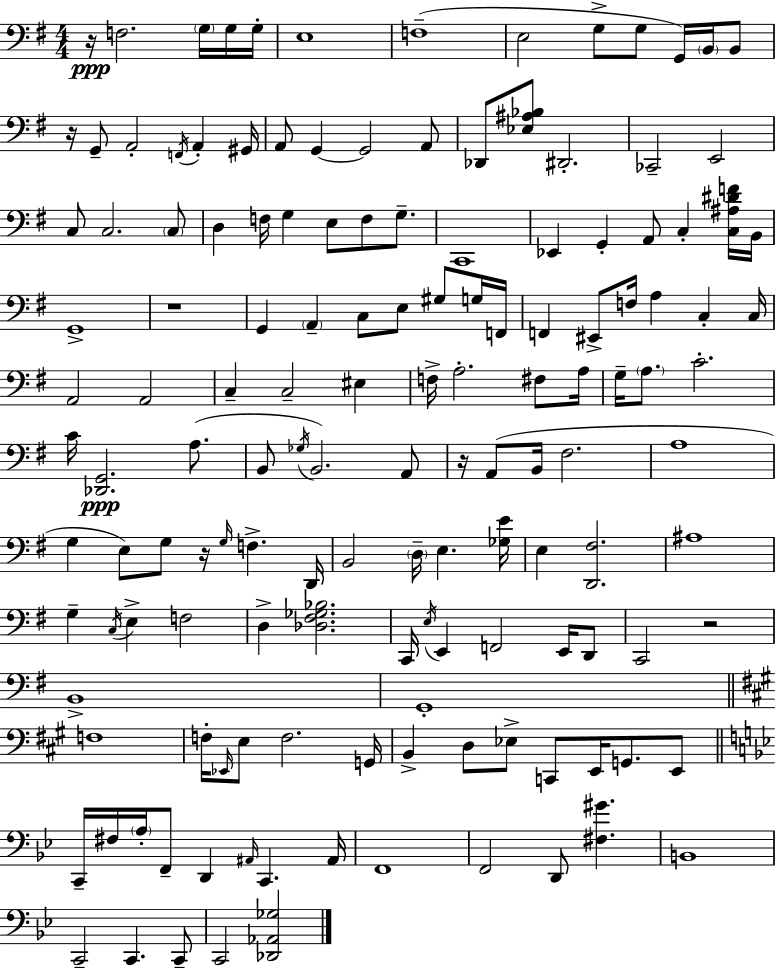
X:1
T:
M:4/4
L:1/8
K:G clef=bass
!ppp!z/2 =F,6 G,/2 G,/2 .G,/2 | E,8 | (!tenuto!=F,8 | E,4 !accent!G, G, G,,/2) B,,/2 B,, |
z/2 !tenuto!G,, .A,,4 {/=F,,/2} .A,,2 ^G,,/2 | A,, G,,2- G,,4 A,, | _D,, [_E,^A,_B,] .^D,,6 | !tenuto!_C,,4 E,,4 |
C, C,6 C, | D,2 =F,/2 G,2 E, =F, !tenuto!G,3/2 | C,,8 | _E,,2 .G,,2 A,, .C,2 [C,^A,^D=F]/2 B,,/2 |
!accent!G,,8 | z8 | G,,2 !tenuto!A,,2 C, E, ^G, =G,/2 =F,,/2 | =F,,2 !accent!^E,, =F,/2 A,2 .C,2 C,/2 |
A,,4 A,,4 | !tenuto!C,2 !tenuto!C,4 ^E,2 | !accent!=F,/2 .A,6 ^F, A,/2 | !tenuto!G,/2 A,3/2 .C6 |
C/2 !ppp![_D,,G,,]6 (A,3/2 | B,, {/_G,/2} B,,6) A,, | z/2 (A,, B,,/2 F,6 | A,8 |
G,2 E,) G, z/2 {G,/2} !accent!=F,3 D,,/2 | B,,4 !tenuto!D,/2 E,3 [_G,E]/2 | E,2 [D,,F,]6 | ^A,8 |
!tenuto!G,2 {/C,/2} !accent!E,2 =F,4 | !accent!D,2 [_D,F,_G,_B,]6 | C,,/2 {/E,/2} E,,2 =F,,4 E,,/2 D,, | C,,4 z4 |
!accent!B,,8 | .G,,8 ||
K:A clef=bass
=F,8 | .=F,/2 {_E,,/2} =E, =F,6 =G,,/2 | !accent!B,,2 D, !accent!_E, =C,, =E,,/2 =G,,3/2 =E,, ||
K:Bb clef=bass
!tenuto!C,,/2 ^F,/2 .A,/2 !tenuto!=F,, D,,2 {^A,,/2} C,,3 ^A,,/2 | F,,8 | F,,4 D,, [^F,^G]3 | =B,,8 |
!tenuto!C,,4 C,,3 !tenuto!C,, | C,,4 [_D,,_A,,_G,]4 |]